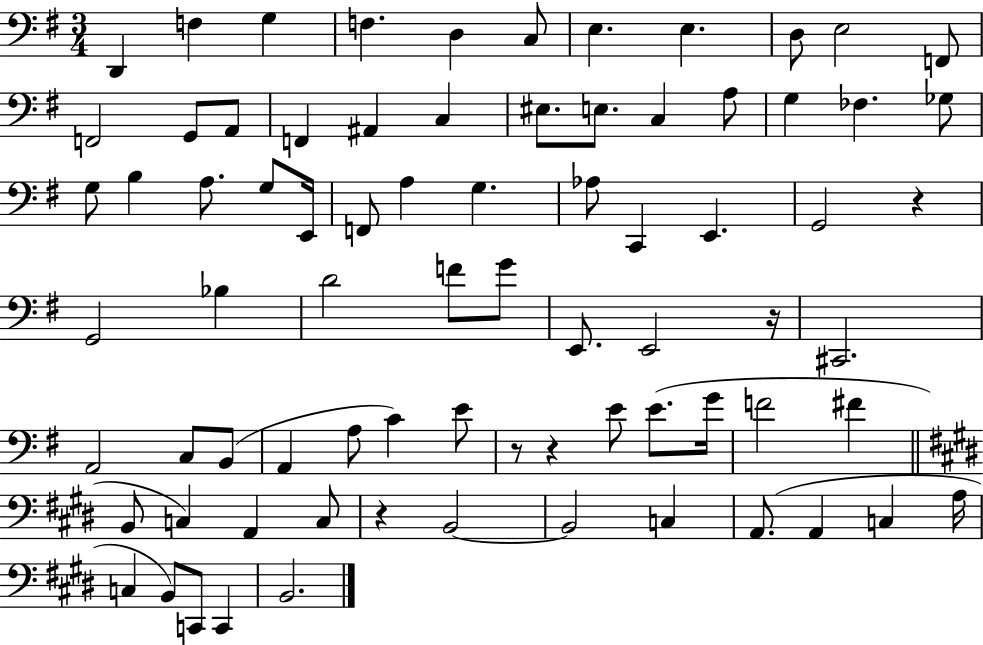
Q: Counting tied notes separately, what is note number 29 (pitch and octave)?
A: E2